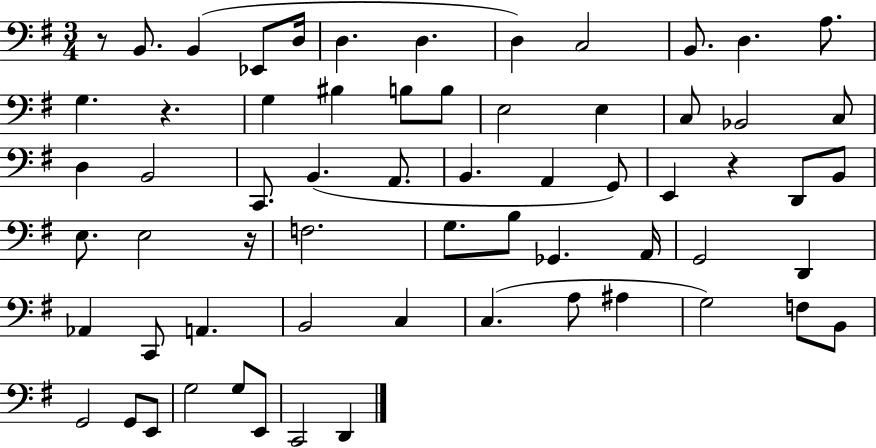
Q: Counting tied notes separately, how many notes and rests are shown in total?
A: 64